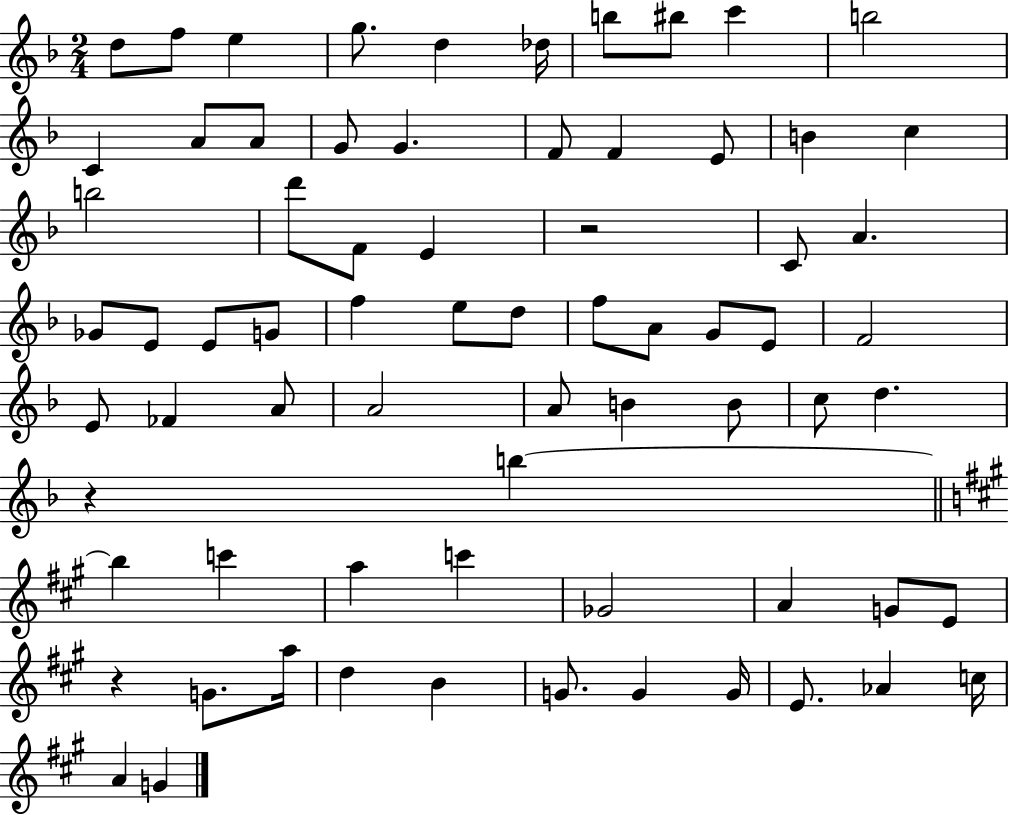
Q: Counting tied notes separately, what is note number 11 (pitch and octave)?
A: C4